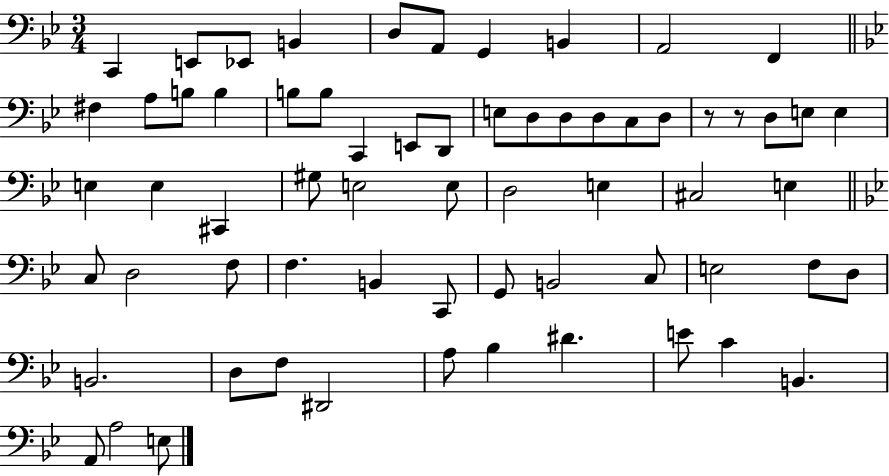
{
  \clef bass
  \numericTimeSignature
  \time 3/4
  \key bes \major
  c,4 e,8 ees,8 b,4 | d8 a,8 g,4 b,4 | a,2 f,4 | \bar "||" \break \key g \minor fis4 a8 b8 b4 | b8 b8 c,4 e,8 d,8 | e8 d8 d8 d8 c8 d8 | r8 r8 d8 e8 e4 | \break e4 e4 cis,4 | gis8 e2 e8 | d2 e4 | cis2 e4 | \break \bar "||" \break \key g \minor c8 d2 f8 | f4. b,4 c,8 | g,8 b,2 c8 | e2 f8 d8 | \break b,2. | d8 f8 dis,2 | a8 bes4 dis'4. | e'8 c'4 b,4. | \break a,8 a2 e8 | \bar "|."
}